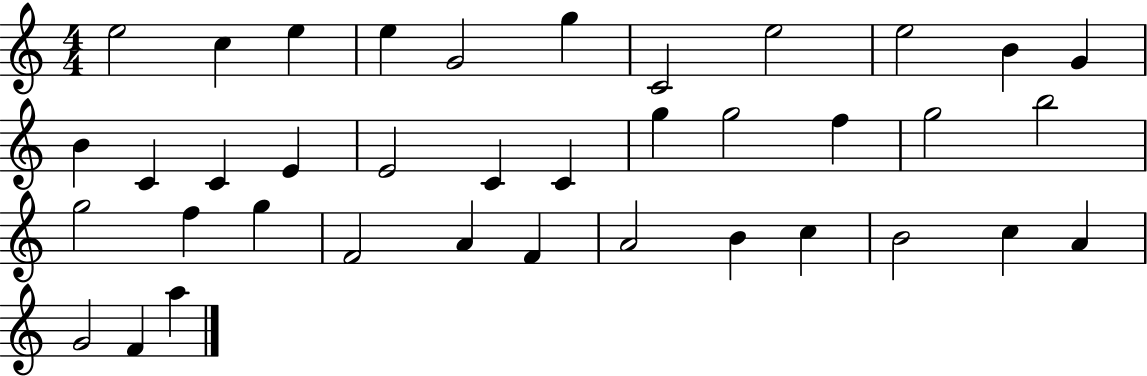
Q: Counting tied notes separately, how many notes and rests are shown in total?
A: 38